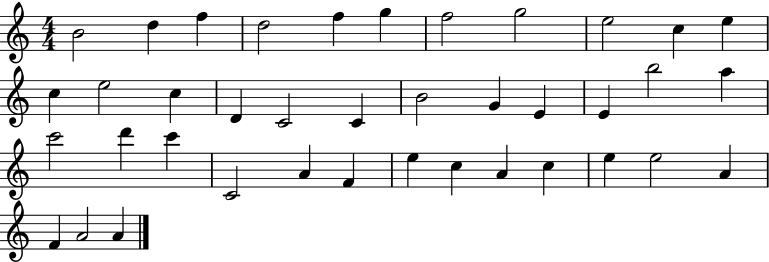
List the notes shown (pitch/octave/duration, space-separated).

B4/h D5/q F5/q D5/h F5/q G5/q F5/h G5/h E5/h C5/q E5/q C5/q E5/h C5/q D4/q C4/h C4/q B4/h G4/q E4/q E4/q B5/h A5/q C6/h D6/q C6/q C4/h A4/q F4/q E5/q C5/q A4/q C5/q E5/q E5/h A4/q F4/q A4/h A4/q